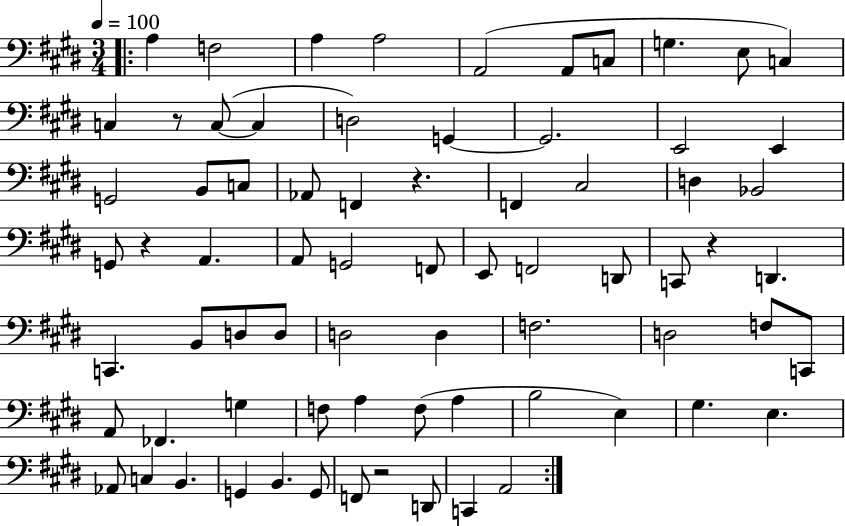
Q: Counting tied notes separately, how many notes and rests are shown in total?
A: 73